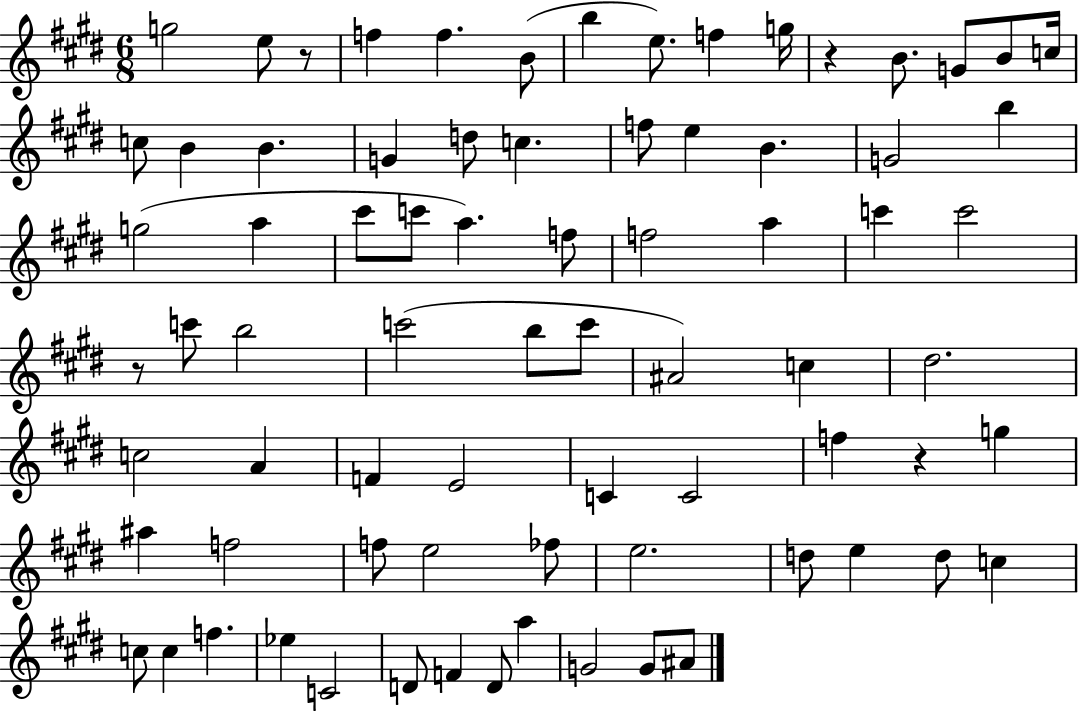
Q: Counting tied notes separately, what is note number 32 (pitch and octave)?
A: A5